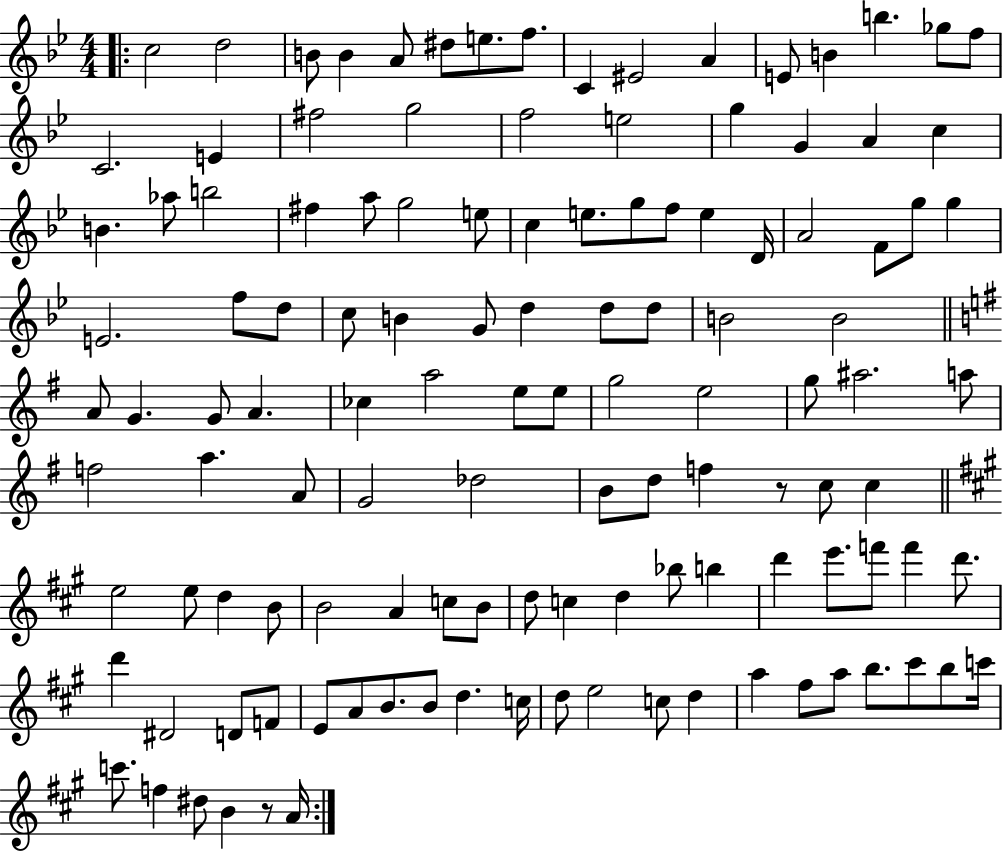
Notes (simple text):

C5/h D5/h B4/e B4/q A4/e D#5/e E5/e. F5/e. C4/q E#4/h A4/q E4/e B4/q B5/q. Gb5/e F5/e C4/h. E4/q F#5/h G5/h F5/h E5/h G5/q G4/q A4/q C5/q B4/q. Ab5/e B5/h F#5/q A5/e G5/h E5/e C5/q E5/e. G5/e F5/e E5/q D4/s A4/h F4/e G5/e G5/q E4/h. F5/e D5/e C5/e B4/q G4/e D5/q D5/e D5/e B4/h B4/h A4/e G4/q. G4/e A4/q. Cb5/q A5/h E5/e E5/e G5/h E5/h G5/e A#5/h. A5/e F5/h A5/q. A4/e G4/h Db5/h B4/e D5/e F5/q R/e C5/e C5/q E5/h E5/e D5/q B4/e B4/h A4/q C5/e B4/e D5/e C5/q D5/q Bb5/e B5/q D6/q E6/e. F6/e F6/q D6/e. D6/q D#4/h D4/e F4/e E4/e A4/e B4/e. B4/e D5/q. C5/s D5/e E5/h C5/e D5/q A5/q F#5/e A5/e B5/e. C#6/e B5/e C6/s C6/e. F5/q D#5/e B4/q R/e A4/s